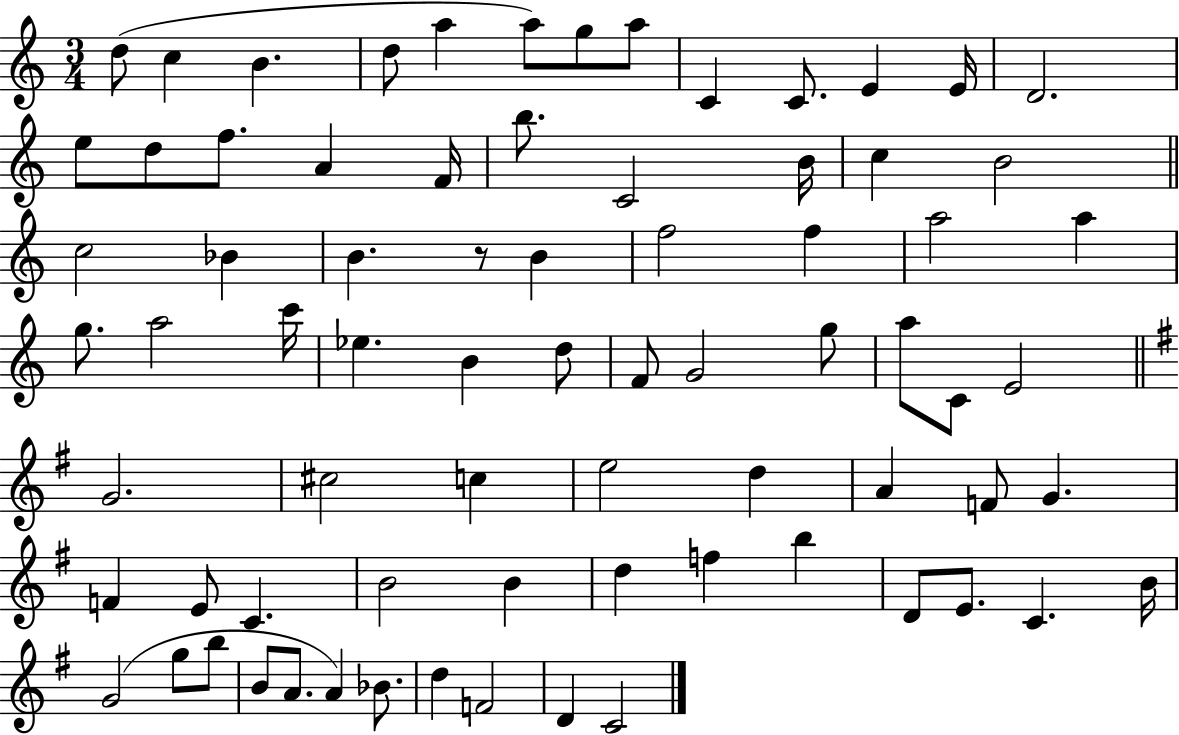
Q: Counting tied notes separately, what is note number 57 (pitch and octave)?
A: D5